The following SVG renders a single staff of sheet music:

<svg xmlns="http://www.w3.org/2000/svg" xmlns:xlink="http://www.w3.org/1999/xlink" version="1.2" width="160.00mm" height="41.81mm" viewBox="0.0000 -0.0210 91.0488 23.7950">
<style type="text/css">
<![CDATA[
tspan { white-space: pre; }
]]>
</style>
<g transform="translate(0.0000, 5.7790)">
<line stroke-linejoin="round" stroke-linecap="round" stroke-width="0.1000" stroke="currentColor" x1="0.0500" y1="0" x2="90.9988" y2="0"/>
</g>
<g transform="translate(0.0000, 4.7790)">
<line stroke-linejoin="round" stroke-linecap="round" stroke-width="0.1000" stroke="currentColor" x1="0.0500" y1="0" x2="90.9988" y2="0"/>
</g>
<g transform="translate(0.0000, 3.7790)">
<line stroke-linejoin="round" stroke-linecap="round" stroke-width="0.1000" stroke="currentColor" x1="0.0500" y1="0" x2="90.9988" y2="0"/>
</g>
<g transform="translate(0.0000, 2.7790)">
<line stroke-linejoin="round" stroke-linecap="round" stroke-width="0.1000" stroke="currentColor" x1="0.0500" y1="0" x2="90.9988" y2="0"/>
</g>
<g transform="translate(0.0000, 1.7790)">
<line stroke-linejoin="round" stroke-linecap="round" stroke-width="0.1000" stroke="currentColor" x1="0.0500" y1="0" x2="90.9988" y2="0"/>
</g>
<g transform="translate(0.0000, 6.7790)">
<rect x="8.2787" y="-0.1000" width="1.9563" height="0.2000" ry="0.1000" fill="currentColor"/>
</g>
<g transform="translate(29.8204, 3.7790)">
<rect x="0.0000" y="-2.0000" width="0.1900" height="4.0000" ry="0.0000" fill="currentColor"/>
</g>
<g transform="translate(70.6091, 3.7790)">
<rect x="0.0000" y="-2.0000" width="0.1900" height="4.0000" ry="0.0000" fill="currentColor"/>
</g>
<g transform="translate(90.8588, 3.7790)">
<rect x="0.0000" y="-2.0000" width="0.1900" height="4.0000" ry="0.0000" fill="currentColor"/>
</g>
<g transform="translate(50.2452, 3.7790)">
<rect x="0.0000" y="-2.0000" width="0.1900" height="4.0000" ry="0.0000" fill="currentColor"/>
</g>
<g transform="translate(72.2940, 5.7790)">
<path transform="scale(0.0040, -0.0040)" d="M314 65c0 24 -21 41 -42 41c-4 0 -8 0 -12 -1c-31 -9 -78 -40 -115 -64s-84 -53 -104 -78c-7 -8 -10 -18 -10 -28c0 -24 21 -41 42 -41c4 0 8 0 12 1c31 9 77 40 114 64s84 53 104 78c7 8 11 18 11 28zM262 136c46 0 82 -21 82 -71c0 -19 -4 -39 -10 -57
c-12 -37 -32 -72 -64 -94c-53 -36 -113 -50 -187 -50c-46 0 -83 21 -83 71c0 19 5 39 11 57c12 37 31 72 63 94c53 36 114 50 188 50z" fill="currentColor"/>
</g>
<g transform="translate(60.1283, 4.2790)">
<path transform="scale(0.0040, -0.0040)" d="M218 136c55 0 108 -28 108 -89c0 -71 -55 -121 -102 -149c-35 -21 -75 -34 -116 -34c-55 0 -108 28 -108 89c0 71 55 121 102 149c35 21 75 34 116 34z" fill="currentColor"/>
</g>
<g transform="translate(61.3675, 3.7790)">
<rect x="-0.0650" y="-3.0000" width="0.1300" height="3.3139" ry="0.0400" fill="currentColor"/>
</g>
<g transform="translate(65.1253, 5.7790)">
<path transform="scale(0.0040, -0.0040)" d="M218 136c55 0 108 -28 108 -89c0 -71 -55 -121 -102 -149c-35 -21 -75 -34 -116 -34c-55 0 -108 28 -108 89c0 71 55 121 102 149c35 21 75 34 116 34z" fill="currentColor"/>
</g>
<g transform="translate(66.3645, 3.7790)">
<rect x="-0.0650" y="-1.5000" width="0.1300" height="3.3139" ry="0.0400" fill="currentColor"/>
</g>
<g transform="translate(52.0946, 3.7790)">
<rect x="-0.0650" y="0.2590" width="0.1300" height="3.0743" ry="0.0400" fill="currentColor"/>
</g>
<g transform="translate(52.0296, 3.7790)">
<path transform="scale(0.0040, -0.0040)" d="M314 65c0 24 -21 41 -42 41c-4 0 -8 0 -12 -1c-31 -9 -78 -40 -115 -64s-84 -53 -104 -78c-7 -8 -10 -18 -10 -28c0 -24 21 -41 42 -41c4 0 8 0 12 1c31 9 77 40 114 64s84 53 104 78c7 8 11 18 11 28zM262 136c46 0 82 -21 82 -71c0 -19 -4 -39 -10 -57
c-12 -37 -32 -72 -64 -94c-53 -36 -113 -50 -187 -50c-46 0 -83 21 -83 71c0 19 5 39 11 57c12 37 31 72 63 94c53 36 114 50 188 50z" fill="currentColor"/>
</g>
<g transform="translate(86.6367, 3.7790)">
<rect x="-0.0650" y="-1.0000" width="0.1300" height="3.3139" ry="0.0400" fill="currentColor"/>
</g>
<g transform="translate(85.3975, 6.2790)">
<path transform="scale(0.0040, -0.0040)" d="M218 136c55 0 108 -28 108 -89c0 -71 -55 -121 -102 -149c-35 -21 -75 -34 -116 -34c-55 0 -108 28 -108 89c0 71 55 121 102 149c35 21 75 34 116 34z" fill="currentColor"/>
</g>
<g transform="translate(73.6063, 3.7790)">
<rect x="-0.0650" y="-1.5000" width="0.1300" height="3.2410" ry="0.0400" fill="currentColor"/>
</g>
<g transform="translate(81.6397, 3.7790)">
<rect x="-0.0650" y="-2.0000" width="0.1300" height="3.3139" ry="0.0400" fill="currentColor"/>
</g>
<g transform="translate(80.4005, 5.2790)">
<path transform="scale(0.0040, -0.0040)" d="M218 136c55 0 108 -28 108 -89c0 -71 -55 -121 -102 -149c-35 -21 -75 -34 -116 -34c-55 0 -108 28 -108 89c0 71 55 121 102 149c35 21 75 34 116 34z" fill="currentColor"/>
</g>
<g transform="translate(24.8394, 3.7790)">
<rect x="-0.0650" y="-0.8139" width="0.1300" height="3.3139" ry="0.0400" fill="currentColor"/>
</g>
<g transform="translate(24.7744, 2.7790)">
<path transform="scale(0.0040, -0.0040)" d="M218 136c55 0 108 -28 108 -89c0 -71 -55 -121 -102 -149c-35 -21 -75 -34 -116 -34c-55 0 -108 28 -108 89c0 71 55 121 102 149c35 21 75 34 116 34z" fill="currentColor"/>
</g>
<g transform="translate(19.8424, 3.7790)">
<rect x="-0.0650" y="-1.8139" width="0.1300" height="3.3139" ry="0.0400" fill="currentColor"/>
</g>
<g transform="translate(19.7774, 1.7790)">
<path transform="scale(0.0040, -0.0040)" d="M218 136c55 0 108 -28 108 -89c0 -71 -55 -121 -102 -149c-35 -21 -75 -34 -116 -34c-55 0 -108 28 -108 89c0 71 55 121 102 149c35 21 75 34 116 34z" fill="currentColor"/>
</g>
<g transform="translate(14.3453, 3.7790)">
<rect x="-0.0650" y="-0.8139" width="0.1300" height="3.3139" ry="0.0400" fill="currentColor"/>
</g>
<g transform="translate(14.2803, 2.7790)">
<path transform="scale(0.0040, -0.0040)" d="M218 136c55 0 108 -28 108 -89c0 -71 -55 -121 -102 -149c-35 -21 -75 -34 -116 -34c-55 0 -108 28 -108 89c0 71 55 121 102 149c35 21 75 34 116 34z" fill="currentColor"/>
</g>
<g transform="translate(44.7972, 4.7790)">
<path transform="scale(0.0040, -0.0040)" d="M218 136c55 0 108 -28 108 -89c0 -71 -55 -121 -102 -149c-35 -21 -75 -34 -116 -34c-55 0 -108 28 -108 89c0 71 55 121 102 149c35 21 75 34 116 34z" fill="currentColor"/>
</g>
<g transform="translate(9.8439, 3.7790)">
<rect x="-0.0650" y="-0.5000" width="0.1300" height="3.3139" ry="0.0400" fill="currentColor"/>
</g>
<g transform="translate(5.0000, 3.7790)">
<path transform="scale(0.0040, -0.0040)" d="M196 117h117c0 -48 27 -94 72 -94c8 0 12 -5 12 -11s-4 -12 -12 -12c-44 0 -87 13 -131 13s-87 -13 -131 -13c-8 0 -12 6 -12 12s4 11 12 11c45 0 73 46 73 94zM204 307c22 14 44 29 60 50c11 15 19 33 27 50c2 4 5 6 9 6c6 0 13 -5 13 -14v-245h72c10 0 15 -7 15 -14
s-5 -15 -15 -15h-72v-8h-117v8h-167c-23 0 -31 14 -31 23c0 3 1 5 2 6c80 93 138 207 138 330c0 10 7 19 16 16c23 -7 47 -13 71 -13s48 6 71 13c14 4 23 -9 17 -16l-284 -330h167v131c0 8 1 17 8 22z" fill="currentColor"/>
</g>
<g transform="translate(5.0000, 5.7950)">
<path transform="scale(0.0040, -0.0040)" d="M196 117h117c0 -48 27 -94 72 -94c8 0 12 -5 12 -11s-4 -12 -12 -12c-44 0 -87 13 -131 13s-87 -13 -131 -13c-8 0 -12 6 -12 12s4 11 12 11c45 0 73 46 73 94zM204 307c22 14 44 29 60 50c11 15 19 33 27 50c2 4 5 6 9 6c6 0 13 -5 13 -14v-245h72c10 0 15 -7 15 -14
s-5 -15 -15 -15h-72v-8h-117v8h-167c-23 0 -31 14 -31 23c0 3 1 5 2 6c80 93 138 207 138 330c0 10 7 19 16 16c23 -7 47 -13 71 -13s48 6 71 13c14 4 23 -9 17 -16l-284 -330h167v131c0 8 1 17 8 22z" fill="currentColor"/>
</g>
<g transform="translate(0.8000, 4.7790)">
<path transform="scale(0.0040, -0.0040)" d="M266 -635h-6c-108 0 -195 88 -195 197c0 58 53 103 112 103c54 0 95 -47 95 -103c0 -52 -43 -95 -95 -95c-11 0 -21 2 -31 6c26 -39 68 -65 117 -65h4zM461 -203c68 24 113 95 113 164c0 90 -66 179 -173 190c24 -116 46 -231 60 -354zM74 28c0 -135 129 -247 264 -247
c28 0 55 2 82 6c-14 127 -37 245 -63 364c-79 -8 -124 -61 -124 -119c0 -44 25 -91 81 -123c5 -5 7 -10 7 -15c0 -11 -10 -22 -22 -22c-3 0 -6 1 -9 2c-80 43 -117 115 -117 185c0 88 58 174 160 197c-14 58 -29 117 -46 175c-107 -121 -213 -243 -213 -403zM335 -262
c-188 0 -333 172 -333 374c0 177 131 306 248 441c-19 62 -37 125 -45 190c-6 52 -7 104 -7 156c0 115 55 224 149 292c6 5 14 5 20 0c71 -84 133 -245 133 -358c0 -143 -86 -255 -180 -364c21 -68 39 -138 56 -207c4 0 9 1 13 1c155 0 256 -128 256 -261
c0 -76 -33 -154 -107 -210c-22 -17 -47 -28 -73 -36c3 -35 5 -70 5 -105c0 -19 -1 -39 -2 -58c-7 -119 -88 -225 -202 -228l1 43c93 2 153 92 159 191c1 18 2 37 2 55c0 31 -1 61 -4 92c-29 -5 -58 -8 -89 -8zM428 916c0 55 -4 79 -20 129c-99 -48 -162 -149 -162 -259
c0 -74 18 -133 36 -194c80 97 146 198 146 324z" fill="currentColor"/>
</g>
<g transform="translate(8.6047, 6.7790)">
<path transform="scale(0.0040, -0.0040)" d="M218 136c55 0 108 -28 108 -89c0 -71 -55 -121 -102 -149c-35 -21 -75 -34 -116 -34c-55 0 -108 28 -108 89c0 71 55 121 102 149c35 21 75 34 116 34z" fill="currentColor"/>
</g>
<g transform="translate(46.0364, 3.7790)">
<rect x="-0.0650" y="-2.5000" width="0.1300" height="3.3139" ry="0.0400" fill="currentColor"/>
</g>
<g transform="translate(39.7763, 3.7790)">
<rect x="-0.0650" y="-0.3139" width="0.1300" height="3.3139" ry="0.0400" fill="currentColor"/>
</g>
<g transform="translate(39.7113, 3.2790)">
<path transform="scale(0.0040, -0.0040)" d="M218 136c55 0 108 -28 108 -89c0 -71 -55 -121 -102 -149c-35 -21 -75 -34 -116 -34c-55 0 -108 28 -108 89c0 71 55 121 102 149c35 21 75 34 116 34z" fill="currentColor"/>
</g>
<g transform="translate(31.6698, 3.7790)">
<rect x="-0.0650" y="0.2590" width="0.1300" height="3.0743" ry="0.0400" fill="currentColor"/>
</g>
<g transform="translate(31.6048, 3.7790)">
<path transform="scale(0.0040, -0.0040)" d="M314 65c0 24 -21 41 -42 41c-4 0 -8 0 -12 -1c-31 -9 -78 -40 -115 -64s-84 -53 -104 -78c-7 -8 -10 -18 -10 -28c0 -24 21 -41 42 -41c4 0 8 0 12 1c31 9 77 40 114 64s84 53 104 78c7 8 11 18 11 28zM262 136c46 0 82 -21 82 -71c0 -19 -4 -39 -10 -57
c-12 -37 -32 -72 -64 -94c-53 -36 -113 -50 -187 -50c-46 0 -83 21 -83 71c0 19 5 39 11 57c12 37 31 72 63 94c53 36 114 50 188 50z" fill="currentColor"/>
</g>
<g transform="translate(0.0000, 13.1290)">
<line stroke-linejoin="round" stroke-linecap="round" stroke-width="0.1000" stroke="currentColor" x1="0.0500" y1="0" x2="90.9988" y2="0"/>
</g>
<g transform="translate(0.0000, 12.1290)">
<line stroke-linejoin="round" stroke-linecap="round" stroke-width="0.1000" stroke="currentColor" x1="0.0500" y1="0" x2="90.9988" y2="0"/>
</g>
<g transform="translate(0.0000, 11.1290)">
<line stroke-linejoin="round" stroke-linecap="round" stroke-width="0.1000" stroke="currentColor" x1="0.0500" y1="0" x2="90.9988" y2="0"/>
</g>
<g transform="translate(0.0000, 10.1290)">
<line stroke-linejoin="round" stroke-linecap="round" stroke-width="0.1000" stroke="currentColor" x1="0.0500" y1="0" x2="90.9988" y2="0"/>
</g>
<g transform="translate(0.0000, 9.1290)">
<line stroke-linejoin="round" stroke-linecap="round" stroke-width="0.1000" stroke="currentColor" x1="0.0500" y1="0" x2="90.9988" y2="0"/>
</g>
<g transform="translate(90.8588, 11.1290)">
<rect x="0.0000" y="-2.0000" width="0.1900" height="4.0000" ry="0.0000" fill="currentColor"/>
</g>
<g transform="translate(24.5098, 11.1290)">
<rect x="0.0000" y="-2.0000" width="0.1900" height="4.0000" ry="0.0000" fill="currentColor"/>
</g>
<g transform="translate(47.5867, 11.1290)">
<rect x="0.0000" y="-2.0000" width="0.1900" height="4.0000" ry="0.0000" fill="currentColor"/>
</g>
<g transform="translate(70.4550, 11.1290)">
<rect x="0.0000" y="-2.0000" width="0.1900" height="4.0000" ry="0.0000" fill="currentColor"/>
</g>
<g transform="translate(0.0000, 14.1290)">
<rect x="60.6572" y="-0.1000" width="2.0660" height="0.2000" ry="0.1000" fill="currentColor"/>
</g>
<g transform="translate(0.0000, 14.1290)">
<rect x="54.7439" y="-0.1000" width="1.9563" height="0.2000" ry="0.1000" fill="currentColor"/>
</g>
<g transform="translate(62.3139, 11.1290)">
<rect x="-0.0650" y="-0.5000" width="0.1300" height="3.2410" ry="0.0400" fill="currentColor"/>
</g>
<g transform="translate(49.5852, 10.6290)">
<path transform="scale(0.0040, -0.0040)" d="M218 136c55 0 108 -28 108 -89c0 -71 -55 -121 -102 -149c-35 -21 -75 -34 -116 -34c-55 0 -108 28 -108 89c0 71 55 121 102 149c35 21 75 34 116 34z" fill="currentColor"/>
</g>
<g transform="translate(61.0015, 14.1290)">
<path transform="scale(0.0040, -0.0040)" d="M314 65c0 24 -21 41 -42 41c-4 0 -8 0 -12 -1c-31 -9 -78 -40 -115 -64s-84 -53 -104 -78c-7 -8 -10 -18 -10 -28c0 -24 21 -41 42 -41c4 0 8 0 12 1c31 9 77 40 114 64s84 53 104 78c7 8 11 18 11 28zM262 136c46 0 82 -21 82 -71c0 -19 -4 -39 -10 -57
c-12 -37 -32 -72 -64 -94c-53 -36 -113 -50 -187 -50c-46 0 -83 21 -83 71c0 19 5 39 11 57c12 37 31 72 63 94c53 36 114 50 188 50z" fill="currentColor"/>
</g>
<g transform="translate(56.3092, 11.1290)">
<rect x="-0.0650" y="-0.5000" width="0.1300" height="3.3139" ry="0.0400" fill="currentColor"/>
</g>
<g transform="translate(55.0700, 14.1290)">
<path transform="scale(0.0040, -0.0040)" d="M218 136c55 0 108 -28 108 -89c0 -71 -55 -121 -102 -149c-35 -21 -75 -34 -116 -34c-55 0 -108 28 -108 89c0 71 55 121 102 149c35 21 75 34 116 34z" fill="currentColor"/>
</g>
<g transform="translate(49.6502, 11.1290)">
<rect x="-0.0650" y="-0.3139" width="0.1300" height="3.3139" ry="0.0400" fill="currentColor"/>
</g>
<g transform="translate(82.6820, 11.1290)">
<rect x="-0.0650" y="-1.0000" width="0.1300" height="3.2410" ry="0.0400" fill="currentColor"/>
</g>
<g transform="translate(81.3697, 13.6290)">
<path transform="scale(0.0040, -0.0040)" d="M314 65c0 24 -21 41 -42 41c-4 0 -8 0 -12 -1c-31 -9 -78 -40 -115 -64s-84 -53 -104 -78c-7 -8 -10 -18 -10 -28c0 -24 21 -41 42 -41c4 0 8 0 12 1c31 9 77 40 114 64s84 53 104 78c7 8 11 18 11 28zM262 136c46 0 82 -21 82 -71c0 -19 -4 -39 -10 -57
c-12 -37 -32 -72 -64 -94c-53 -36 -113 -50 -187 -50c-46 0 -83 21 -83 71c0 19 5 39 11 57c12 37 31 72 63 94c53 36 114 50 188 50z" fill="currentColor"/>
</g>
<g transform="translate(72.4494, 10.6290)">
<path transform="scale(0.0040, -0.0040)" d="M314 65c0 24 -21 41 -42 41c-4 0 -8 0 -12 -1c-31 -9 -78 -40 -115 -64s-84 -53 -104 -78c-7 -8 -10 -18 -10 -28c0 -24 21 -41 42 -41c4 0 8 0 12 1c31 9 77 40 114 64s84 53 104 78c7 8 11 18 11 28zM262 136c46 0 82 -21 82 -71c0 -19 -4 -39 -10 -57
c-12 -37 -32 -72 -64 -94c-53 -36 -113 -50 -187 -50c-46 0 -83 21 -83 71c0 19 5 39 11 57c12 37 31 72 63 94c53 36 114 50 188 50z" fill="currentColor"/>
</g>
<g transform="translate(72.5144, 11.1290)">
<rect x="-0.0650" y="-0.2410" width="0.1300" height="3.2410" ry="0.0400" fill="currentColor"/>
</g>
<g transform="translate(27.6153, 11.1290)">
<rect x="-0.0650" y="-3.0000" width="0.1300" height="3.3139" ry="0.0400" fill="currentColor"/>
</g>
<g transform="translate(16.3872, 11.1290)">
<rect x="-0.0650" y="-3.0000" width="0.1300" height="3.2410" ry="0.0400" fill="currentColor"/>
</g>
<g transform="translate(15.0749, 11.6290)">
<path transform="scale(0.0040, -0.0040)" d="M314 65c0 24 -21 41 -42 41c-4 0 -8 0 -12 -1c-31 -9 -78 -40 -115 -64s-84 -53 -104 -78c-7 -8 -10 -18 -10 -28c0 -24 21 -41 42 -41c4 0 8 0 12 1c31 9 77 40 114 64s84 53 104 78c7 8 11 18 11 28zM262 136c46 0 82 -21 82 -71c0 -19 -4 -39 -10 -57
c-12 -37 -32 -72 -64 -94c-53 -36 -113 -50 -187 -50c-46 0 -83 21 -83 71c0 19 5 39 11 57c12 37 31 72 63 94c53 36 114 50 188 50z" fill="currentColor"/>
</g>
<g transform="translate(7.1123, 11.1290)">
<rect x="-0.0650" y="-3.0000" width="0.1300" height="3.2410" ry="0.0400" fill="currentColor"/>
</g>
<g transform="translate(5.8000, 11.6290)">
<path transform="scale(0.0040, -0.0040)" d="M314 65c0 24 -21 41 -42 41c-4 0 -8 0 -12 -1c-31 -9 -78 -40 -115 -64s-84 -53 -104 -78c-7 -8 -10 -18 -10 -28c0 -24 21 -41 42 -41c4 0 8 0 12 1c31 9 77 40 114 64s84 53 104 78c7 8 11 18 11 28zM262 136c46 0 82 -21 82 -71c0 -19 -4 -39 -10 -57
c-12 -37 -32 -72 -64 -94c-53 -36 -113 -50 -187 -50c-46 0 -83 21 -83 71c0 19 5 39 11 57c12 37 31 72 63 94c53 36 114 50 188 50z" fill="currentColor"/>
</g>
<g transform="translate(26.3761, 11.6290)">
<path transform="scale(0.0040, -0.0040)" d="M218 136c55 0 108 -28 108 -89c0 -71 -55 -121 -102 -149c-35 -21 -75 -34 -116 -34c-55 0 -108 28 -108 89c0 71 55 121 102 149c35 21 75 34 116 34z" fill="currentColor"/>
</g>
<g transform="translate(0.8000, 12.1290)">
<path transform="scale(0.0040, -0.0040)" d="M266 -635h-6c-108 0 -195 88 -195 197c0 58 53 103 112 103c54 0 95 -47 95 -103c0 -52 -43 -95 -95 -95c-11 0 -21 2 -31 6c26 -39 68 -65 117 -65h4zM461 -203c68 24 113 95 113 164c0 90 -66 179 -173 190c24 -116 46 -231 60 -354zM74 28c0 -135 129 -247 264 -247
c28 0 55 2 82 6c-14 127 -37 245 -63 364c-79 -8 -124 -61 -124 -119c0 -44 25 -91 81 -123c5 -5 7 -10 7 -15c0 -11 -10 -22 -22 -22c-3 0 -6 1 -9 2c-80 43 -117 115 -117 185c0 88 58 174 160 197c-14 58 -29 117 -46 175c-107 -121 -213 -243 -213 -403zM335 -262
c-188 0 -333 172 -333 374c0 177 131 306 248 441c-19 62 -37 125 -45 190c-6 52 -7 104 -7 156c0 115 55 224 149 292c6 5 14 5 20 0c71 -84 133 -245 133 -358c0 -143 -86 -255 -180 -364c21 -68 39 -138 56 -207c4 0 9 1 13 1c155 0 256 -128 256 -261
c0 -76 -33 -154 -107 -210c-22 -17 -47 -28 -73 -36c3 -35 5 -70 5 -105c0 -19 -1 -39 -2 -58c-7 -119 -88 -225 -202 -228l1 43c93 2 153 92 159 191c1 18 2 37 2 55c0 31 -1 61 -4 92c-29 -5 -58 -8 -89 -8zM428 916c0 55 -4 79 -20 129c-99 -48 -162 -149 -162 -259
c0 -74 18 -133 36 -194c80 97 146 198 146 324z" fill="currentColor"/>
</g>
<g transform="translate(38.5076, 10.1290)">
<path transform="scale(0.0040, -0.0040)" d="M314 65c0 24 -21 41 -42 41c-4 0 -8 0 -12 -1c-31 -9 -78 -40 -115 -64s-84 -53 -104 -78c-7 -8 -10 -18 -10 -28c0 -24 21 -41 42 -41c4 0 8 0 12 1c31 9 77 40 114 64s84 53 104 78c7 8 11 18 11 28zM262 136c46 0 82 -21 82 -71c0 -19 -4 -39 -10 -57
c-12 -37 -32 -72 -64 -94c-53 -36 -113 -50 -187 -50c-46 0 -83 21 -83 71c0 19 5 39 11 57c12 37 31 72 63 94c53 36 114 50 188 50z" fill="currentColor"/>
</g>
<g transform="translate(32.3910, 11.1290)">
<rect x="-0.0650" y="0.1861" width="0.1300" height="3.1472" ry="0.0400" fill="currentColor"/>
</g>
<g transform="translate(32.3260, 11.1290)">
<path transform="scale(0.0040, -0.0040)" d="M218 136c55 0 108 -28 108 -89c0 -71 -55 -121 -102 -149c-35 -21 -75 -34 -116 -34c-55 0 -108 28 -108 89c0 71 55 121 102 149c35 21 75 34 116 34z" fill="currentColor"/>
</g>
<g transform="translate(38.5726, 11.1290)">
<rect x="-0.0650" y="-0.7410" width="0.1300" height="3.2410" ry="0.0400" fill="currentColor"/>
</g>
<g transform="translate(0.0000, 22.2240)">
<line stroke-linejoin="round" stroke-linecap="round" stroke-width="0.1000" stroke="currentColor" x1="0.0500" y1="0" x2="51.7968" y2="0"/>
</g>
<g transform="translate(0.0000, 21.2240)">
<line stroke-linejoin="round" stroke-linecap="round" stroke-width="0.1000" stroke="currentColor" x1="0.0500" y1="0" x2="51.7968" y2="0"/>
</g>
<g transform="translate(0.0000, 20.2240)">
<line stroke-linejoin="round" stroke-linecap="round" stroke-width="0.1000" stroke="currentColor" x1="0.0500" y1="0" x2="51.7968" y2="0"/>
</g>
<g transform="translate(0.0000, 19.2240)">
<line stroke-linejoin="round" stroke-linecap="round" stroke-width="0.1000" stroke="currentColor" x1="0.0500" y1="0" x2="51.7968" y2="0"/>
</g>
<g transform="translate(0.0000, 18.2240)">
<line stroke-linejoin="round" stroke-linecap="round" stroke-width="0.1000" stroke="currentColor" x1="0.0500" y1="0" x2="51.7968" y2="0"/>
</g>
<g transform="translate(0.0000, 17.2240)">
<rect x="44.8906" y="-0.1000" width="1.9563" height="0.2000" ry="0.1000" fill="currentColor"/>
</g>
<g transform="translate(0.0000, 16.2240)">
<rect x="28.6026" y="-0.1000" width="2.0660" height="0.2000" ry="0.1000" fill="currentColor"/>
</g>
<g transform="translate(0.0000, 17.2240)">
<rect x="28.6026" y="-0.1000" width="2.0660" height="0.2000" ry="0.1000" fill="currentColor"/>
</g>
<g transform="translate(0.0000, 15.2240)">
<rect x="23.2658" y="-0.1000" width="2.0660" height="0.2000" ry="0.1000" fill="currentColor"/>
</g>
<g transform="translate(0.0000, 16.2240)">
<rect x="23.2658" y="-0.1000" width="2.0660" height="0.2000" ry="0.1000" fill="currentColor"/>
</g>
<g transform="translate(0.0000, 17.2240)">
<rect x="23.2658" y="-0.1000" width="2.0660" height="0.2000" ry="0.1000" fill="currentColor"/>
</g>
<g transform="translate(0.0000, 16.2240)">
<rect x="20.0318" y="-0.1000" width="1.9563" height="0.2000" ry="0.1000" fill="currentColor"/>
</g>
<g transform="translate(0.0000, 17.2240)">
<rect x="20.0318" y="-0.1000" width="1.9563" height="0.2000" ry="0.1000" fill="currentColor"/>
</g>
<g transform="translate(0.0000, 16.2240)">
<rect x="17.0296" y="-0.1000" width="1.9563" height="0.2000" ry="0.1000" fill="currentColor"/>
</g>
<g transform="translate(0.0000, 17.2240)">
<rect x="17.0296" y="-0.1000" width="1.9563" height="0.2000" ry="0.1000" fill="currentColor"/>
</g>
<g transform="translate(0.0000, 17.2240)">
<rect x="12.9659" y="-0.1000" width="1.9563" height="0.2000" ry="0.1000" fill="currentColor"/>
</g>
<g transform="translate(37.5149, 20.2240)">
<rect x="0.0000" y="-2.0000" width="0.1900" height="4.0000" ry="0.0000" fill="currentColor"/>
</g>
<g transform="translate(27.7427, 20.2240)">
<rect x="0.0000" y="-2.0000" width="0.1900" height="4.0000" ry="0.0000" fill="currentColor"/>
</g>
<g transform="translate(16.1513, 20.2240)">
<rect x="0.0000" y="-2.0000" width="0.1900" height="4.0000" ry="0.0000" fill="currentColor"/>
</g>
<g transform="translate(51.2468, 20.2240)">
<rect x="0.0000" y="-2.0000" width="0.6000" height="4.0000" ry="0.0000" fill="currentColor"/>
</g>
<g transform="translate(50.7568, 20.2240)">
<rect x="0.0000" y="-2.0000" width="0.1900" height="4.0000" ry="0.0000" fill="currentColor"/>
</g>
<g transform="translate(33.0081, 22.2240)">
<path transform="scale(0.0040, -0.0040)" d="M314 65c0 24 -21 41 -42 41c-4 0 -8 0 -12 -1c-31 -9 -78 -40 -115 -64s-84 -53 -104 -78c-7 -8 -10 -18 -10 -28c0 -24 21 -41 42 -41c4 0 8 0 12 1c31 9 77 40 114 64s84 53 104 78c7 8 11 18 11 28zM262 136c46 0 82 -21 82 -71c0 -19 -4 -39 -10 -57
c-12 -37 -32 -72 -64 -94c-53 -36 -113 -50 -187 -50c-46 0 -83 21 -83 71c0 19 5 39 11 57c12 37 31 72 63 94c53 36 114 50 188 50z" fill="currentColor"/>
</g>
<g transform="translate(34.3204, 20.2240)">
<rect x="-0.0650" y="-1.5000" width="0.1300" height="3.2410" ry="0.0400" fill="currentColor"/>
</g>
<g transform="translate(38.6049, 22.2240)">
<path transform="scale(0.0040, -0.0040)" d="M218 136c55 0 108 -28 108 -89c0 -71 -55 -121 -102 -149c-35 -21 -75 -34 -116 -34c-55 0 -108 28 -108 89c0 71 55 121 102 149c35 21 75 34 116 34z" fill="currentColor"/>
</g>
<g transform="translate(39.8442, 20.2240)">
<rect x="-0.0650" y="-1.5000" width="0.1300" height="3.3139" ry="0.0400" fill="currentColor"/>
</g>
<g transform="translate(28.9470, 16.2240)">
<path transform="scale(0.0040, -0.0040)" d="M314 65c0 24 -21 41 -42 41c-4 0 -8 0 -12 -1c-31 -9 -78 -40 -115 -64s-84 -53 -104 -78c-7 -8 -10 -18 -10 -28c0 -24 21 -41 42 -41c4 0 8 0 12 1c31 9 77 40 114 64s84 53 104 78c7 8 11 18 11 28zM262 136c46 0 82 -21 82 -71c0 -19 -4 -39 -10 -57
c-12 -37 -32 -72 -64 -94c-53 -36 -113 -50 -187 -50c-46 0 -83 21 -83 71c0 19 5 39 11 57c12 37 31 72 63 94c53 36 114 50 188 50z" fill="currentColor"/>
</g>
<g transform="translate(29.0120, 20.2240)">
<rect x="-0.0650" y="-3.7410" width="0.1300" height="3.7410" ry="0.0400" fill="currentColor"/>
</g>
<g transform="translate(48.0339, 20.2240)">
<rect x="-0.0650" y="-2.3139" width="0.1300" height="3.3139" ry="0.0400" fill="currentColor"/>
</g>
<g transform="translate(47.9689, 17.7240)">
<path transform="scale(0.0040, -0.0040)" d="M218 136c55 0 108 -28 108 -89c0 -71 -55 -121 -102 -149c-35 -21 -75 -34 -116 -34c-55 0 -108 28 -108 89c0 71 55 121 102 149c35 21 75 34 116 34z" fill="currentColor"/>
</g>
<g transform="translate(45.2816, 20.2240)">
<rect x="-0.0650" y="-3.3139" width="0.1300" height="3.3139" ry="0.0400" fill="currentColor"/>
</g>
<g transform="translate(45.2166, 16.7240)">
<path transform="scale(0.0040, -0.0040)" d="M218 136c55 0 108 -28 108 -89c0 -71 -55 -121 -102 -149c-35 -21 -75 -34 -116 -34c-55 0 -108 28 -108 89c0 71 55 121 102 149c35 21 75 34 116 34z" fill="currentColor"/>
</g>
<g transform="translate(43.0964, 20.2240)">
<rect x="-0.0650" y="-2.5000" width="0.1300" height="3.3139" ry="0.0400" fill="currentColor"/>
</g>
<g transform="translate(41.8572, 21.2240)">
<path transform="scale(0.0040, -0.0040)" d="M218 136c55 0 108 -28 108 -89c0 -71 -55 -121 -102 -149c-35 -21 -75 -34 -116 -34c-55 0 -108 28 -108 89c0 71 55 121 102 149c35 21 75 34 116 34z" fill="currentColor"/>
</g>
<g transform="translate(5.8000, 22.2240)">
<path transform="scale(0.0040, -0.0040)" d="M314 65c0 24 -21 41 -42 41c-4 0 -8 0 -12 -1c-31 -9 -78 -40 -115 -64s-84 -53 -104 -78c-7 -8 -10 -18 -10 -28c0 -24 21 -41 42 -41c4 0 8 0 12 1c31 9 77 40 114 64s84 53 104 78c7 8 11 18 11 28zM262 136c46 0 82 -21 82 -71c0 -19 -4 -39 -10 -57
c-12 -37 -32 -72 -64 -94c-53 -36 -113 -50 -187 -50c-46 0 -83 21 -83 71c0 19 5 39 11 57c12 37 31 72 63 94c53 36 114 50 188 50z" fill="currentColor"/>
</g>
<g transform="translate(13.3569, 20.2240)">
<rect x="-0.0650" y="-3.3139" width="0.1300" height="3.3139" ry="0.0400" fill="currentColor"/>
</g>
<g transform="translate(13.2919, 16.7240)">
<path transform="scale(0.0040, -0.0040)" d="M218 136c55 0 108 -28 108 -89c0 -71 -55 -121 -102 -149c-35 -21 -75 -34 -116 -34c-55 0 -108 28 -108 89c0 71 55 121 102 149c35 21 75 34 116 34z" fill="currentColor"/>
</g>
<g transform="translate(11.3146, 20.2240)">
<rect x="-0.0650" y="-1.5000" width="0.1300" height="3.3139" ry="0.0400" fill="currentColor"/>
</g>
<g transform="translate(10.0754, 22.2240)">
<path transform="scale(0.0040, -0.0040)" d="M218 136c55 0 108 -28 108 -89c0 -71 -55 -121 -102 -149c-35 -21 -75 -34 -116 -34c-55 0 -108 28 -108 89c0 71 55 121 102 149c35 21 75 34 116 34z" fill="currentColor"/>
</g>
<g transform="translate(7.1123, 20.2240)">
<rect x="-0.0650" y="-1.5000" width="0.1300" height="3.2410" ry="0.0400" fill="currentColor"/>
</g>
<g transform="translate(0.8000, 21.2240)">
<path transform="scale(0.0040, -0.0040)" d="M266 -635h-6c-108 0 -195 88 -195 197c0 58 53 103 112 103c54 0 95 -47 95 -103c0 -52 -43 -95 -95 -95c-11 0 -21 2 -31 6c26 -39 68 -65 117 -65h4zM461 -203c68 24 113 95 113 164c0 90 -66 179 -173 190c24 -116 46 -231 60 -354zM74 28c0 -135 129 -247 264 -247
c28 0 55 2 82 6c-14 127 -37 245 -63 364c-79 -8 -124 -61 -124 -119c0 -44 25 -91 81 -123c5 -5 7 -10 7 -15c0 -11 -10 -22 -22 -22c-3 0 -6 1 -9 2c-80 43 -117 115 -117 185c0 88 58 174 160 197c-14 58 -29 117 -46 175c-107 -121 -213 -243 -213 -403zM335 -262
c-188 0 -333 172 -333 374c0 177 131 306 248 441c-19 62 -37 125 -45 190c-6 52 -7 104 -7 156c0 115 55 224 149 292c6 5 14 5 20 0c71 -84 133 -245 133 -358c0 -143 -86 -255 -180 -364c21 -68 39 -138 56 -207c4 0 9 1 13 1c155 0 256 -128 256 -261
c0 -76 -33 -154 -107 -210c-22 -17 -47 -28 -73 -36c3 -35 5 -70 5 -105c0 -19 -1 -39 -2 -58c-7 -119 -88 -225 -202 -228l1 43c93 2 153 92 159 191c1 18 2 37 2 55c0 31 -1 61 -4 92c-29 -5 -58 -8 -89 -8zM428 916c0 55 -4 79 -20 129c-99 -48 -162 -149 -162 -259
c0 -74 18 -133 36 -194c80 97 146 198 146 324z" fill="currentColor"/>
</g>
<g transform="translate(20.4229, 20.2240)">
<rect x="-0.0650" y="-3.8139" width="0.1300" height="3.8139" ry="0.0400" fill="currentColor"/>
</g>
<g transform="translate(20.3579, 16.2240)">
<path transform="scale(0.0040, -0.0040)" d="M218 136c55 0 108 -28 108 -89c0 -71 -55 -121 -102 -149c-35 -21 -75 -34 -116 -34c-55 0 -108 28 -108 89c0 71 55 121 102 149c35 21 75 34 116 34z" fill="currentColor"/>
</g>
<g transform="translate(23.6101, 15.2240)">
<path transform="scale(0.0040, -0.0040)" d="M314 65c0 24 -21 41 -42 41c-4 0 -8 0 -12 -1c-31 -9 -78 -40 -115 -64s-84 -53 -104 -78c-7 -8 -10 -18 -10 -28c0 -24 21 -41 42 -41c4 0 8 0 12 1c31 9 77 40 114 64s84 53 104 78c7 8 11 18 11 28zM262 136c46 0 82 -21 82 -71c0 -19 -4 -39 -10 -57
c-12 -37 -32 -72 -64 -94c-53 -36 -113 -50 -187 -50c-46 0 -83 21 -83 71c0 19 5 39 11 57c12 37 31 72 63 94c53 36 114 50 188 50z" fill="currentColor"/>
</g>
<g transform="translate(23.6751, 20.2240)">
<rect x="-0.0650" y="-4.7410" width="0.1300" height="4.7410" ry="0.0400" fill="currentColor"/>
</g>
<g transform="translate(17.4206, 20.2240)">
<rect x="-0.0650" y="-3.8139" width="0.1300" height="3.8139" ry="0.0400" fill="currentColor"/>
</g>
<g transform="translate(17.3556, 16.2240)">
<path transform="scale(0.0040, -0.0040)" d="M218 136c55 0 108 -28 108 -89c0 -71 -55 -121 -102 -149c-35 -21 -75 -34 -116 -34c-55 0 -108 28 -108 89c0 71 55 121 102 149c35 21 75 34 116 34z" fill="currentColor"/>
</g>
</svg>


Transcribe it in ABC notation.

X:1
T:
M:4/4
L:1/8
K:C
C2 d2 f2 d2 | B4 c2 G2 | B4 A2 E2 | E4 F2 D2 |
A4 A4 | A2 B2 d4 | c2 C2 C4 | c4 D4 |
E4 E2 b2 | c'2 c'2 e'4 | c'4 E4 | E2 G2 b2 g2 |]